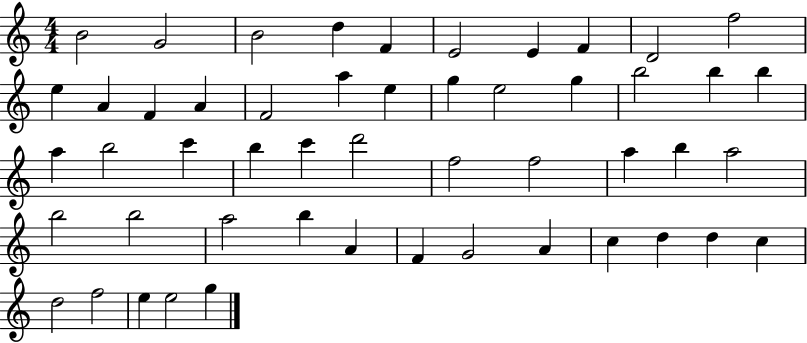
X:1
T:
M:4/4
L:1/8
K:C
B4 G4 | B4 d2 F2 | E4 E2 F2 | D4 f4 |
e2 A2 F2 A2 | F4 a2 e2 | g2 e4 g2 | b4 b2 b2 |
a2 b4 c'2 | b2 c'2 d'4 | f4 f4 | a2 b2 a4 |
b4 b4 | a4 b2 A2 | F2 G4 A2 | c2 d2 d2 c2 |
d4 f4 | e2 e4 g2 |]